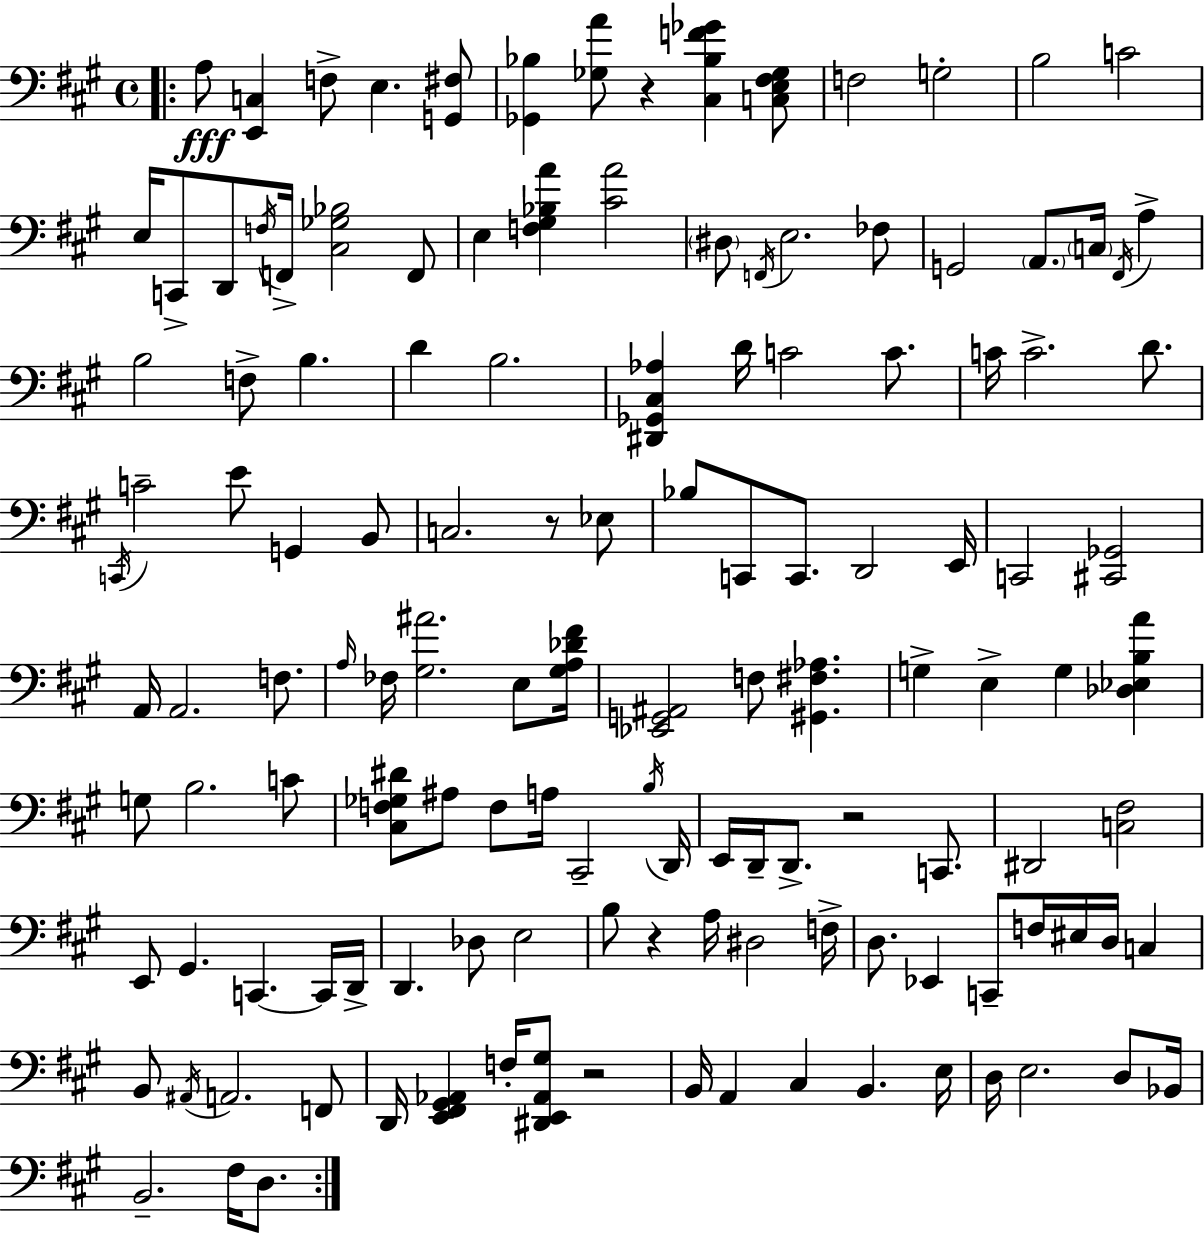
{
  \clef bass
  \time 4/4
  \defaultTimeSignature
  \key a \major
  \repeat volta 2 { \bar ".|:" a8\fff <e, c>4 f8-> e4. <g, fis>8 | <ges, bes>4 <ges a'>8 r4 <cis bes f' ges'>4 <c e fis ges>8 | f2 g2-. | b2 c'2 | \break e16 c,8-> d,8 \acciaccatura { f16 } f,16-> <cis ges bes>2 f,8 | e4 <f gis bes a'>4 <cis' a'>2 | \parenthesize dis8 \acciaccatura { f,16 } e2. fes8 | g,2 \parenthesize a,8. \parenthesize c16 \acciaccatura { fis,16 } a4-> | \break b2 f8-> b4. | d'4 b2. | <dis, ges, cis aes>4 d'16 c'2 c'8. | c'16 c'2.-> d'8. | \break \acciaccatura { c,16 } c'2-- e'8 g,4 b,8 | c2. r8 ees8 | bes8 c,8 c,8. d,2 e,16 | c,2 <cis, ges,>2 | \break a,16 a,2. f8. | \grace { a16 } fes16 <gis ais'>2. e8 <gis a des' fis'>16 | <ees, g, ais,>2 f8 <gis, fis aes>4. | g4-> e4-> g4 <des ees b a'>4 | \break g8 b2. c'8 | <cis f ges dis'>8 ais8 f8 a16 cis,2-- \acciaccatura { b16 } d,16 | e,16 d,16-- d,8.-> r2 c,8. | dis,2 <c fis>2 | \break e,8 gis,4. c,4.~ c,16 d,16-> | d,4. des8 e2 | b8 r4 a16 dis2 f16-> | d8. ees,4 c,8-- f16 eis16 d16 c4 | \break b,8 \acciaccatura { ais,16 } a,2. f,8 | d,16 <e, fis, gis, aes,>4 f16-. <dis, e, aes, gis>8 r2 | b,16 a,4 cis4 b,4. e16 | d16 e2. d8 bes,16 | \break b,2.-- fis16 d8. | }
}